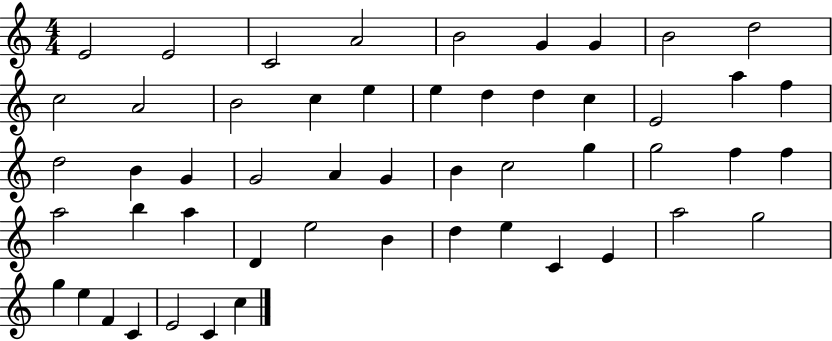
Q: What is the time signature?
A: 4/4